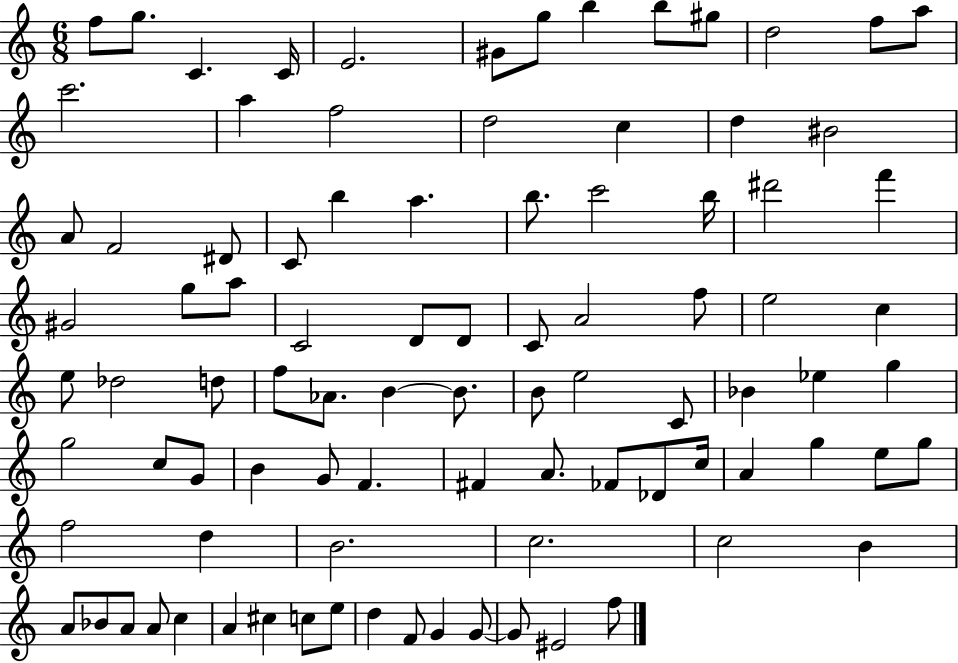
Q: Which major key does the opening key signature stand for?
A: C major